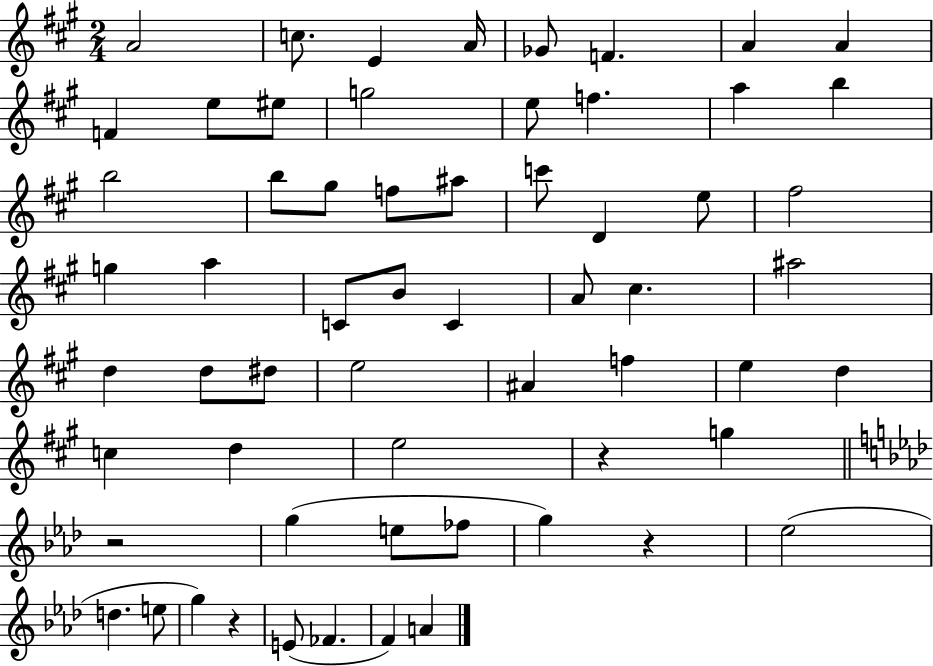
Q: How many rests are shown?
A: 4